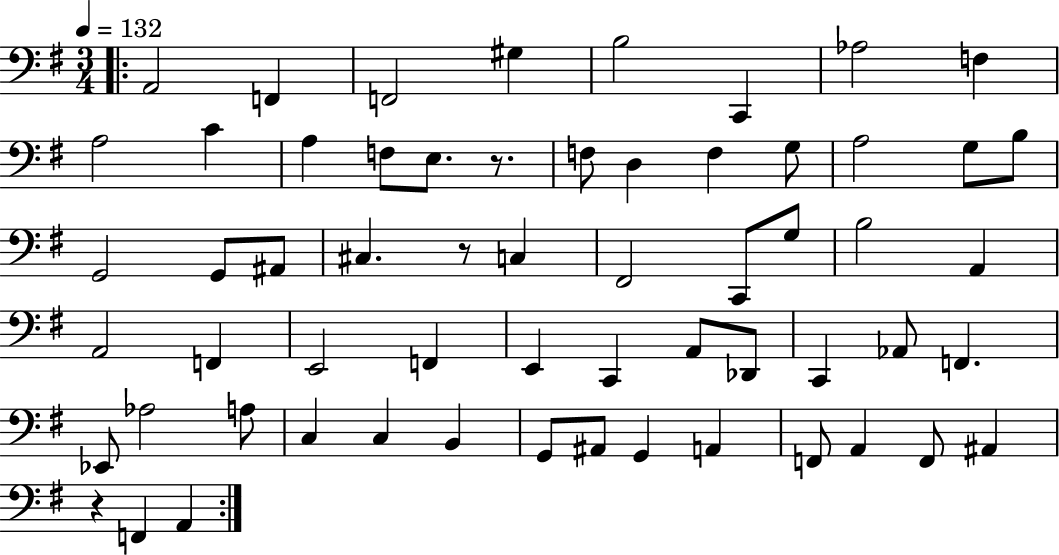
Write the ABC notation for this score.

X:1
T:
M:3/4
L:1/8
Q:1/4=132
K:G clef=bass
|: A,,4 =F,,2 | =F,,4 ^G,2 | B,4 C,,2 | _A,4 =F,2 |
A,4 C2 | A,2 =F, E,3/2 z3/2 | =F, D,2 =F,2 G, | A,4 G, B, |
G,,4 G,, ^A,, | ^C,3 z =C,2 | F,,4 C,, G, | B,4 A,,2 |
A,,4 =F,,2 | E,,4 =F,,2 | E,,2 C,,2 A,, _D,, | C,,2 _A,, =F,,3 |
_E,, _A,4 =A, | C,2 C,2 B,,2 | G,, ^A,, G,,2 =A,,2 | =F,, A,,2 =F,, ^A,,2 |
z2 =F,,2 A,,2 :|